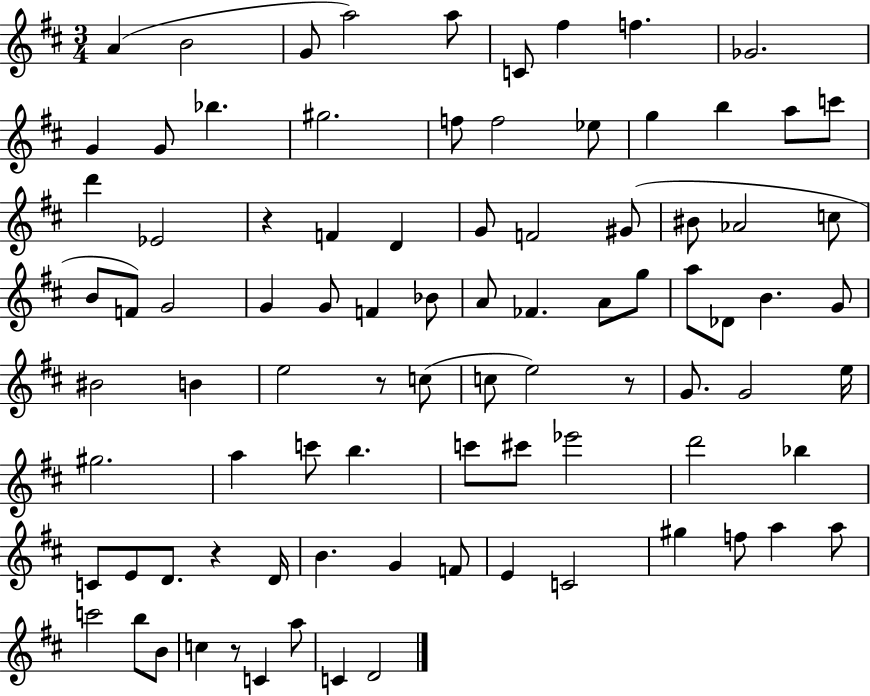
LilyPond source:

{
  \clef treble
  \numericTimeSignature
  \time 3/4
  \key d \major
  a'4( b'2 | g'8 a''2) a''8 | c'8 fis''4 f''4. | ges'2. | \break g'4 g'8 bes''4. | gis''2. | f''8 f''2 ees''8 | g''4 b''4 a''8 c'''8 | \break d'''4 ees'2 | r4 f'4 d'4 | g'8 f'2 gis'8( | bis'8 aes'2 c''8 | \break b'8 f'8) g'2 | g'4 g'8 f'4 bes'8 | a'8 fes'4. a'8 g''8 | a''8 des'8 b'4. g'8 | \break bis'2 b'4 | e''2 r8 c''8( | c''8 e''2) r8 | g'8. g'2 e''16 | \break gis''2. | a''4 c'''8 b''4. | c'''8 cis'''8 ees'''2 | d'''2 bes''4 | \break c'8 e'8 d'8. r4 d'16 | b'4. g'4 f'8 | e'4 c'2 | gis''4 f''8 a''4 a''8 | \break c'''2 b''8 b'8 | c''4 r8 c'4 a''8 | c'4 d'2 | \bar "|."
}